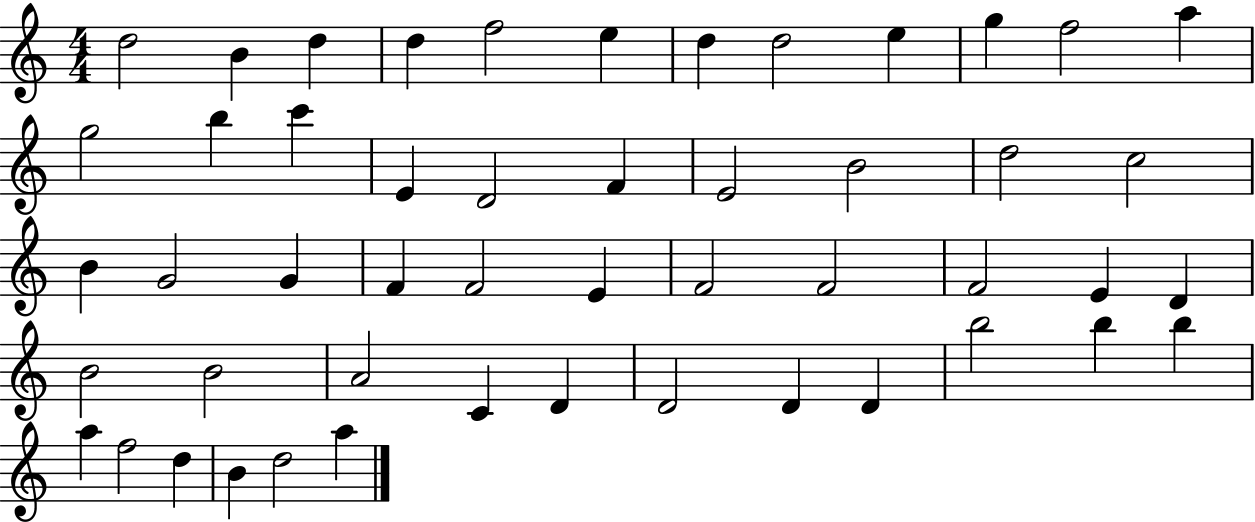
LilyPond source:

{
  \clef treble
  \numericTimeSignature
  \time 4/4
  \key c \major
  d''2 b'4 d''4 | d''4 f''2 e''4 | d''4 d''2 e''4 | g''4 f''2 a''4 | \break g''2 b''4 c'''4 | e'4 d'2 f'4 | e'2 b'2 | d''2 c''2 | \break b'4 g'2 g'4 | f'4 f'2 e'4 | f'2 f'2 | f'2 e'4 d'4 | \break b'2 b'2 | a'2 c'4 d'4 | d'2 d'4 d'4 | b''2 b''4 b''4 | \break a''4 f''2 d''4 | b'4 d''2 a''4 | \bar "|."
}